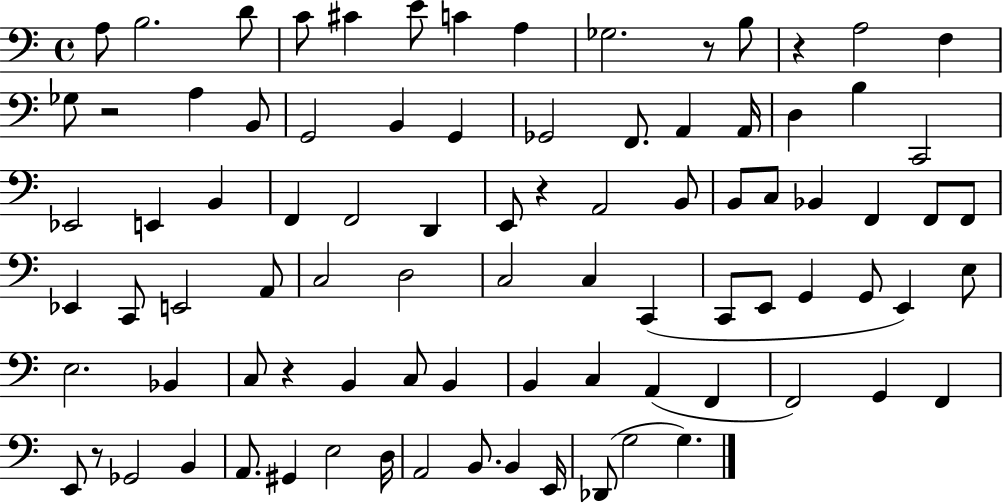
{
  \clef bass
  \time 4/4
  \defaultTimeSignature
  \key c \major
  a8 b2. d'8 | c'8 cis'4 e'8 c'4 a4 | ges2. r8 b8 | r4 a2 f4 | \break ges8 r2 a4 b,8 | g,2 b,4 g,4 | ges,2 f,8. a,4 a,16 | d4 b4 c,2 | \break ees,2 e,4 b,4 | f,4 f,2 d,4 | e,8 r4 a,2 b,8 | b,8 c8 bes,4 f,4 f,8 f,8 | \break ees,4 c,8 e,2 a,8 | c2 d2 | c2 c4 c,4( | c,8 e,8 g,4 g,8 e,4) e8 | \break e2. bes,4 | c8 r4 b,4 c8 b,4 | b,4 c4 a,4( f,4 | f,2) g,4 f,4 | \break e,8 r8 ges,2 b,4 | a,8. gis,4 e2 d16 | a,2 b,8. b,4 e,16 | des,8( g2 g4.) | \break \bar "|."
}